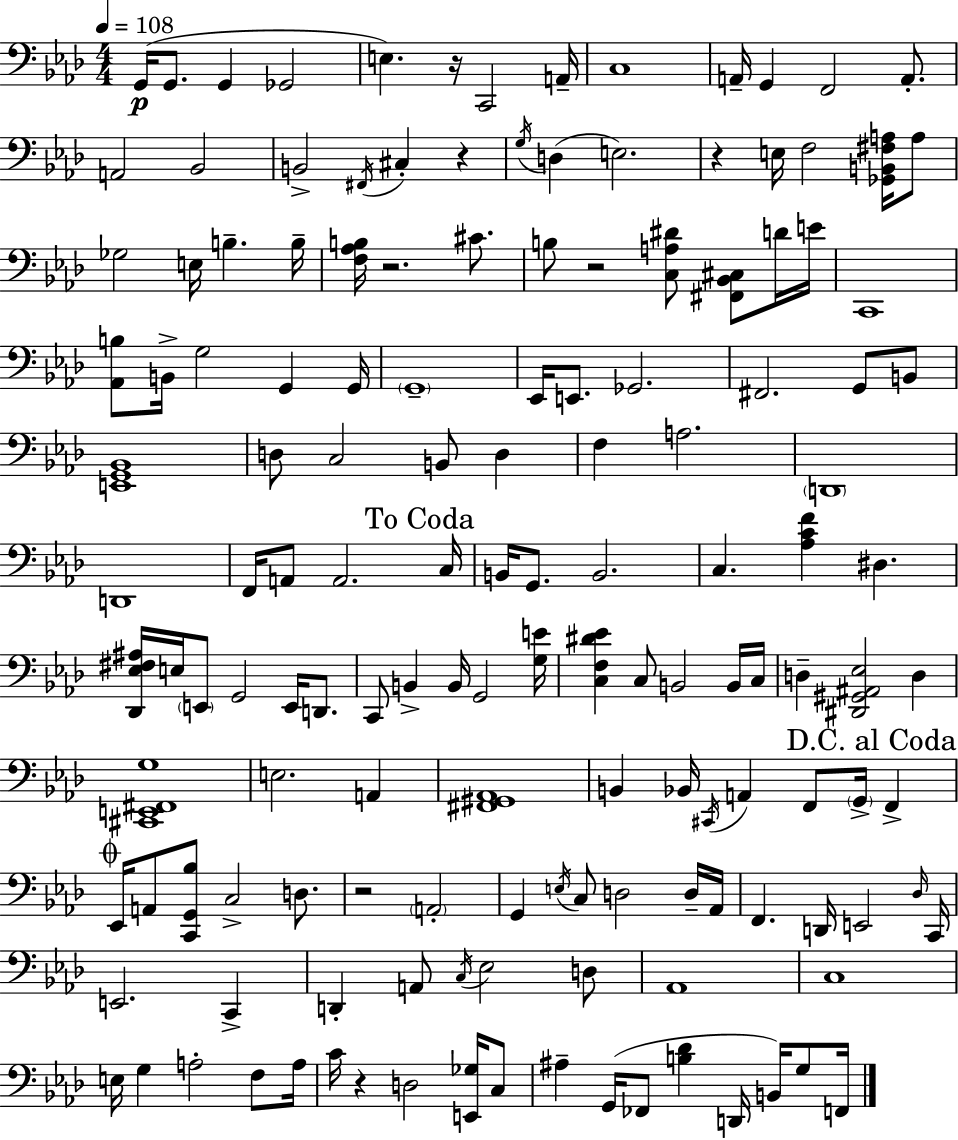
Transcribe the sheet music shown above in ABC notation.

X:1
T:
M:4/4
L:1/8
Q:1/4=108
K:Ab clef=bass
(!p!G,,/2 G,,3/2 G,,2 _G,,4 | =E,3) z/2 C,,4 !tenuto!=A,,/2 | C,8 | !tenuto!=A,,/2 G,,2 F,,4 .=A,,3/2 |
=A,,4 B,,4 | !accent!=B,,4 {/^F,,/2} .^C,2 z2 | {/G,/2} (=D,2 =E,6) | z2 =E,/2 F,4 [_G,,=B,,^F,=A,]/2 =A, |
_G,4 =E,/2 !tenuto!=B,3 !tenuto!=B,/2 | [F,A,=B,]/2 z6 ^C3/2 | =B, z4 [C,=A,^D] [^F,,_B,,^C,] =D/2 =E/2 | C,,8 |
[A,,=B,] !accent!=B,,/2 G,4 G,,2 G,,/2 | !tenuto!G,,8 | E,,/2 =E,,3/2 _G,,6 | ^F,,6 G,, =B,, |
[=E,,G,,B,,]8 | =D, C,4 =B,, =D,2 | F,2 =A,6 | =D,,8 |
=D,,8 | F,,/2 =A,, =A,,6 C,/2 "^To Coda"| =B,,/2 G,,3/2 =B,,6 | C,3 [A,CF]2 ^D,3 |
[D,,E,^F,^A,]/2 =E,/2 =E,, G,,4 =E,,/2 =D,,3/2 | C,, !accent!=B,,2 =B,,/2 G,,4 [G,=E]/2 | [C,F,^DE]2 C, =B,,4 =B,,/2 C,/2 | !tenuto!=D,2 [^D,,^G,,^A,,E,]4 =D,2 |
[^C,,=E,,^F,,G,]8 | =E,6 =A,,2 | [^F,,^G,,A,,]8 | =B,,2 _B,,/2 {/^C,,/2} =A,,2 F,, !accent!G,,/2 !accent!F,,2 "^D.C. al Coda"|
!coda!E,,/2 =A,, [C,,G,,B,] !accent!C,4 =D,3/2 | z4 .=A,,4 | G,,2 {/=E,/2} C, =D,4 !tenuto!=D,/2 A,,/2 | F,,3 =D,,/2 =E,,4 {_D,/2} C,,/2 |
=E,,6 !accent!C,,2 | .=D,,2 =A,, {/C,/2} E,4 =D, | A,,8 | C,8 |
=E,/2 G,2 .=A,4 F, =A,/2 | C/2 z2 =D,4 [=E,,_G,]/2 C, | !tenuto!^A,2 (G,,/2 _F,, [=B,D]2 =D,,/2 =B,,/2) G, =F,,/2 |]